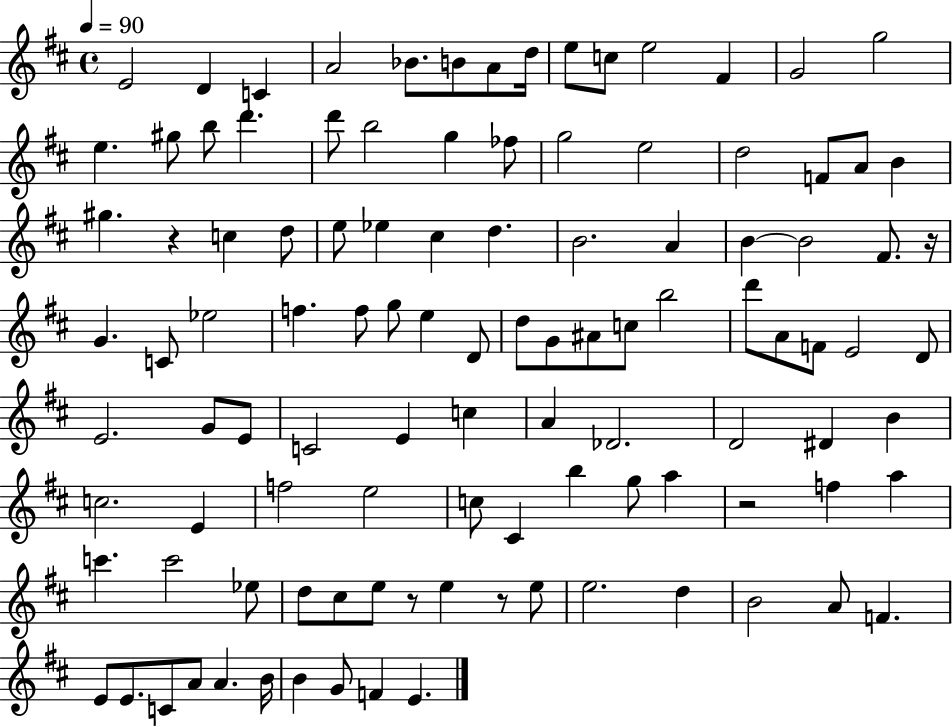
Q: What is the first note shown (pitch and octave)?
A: E4